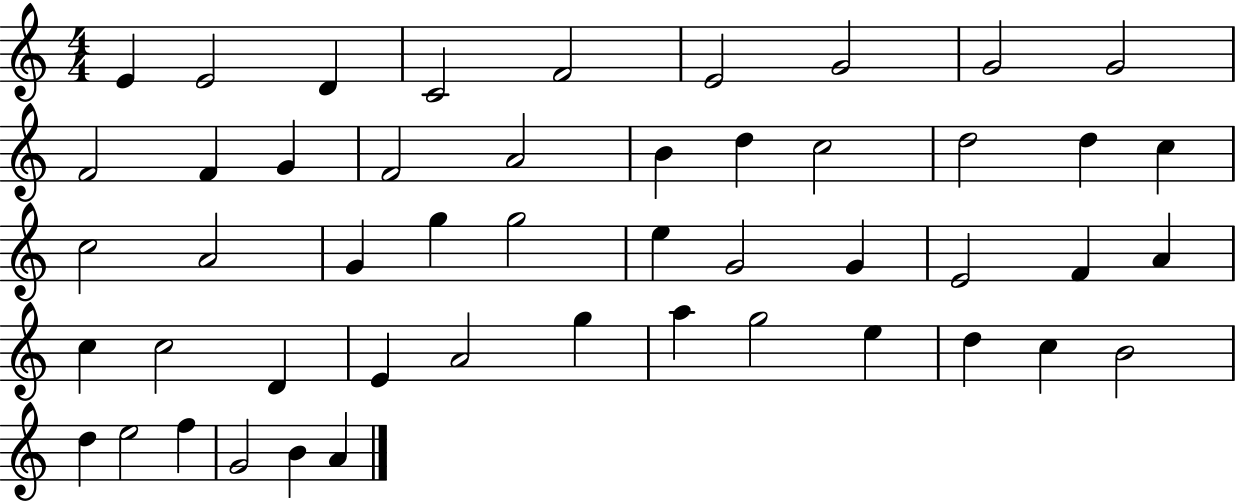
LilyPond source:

{
  \clef treble
  \numericTimeSignature
  \time 4/4
  \key c \major
  e'4 e'2 d'4 | c'2 f'2 | e'2 g'2 | g'2 g'2 | \break f'2 f'4 g'4 | f'2 a'2 | b'4 d''4 c''2 | d''2 d''4 c''4 | \break c''2 a'2 | g'4 g''4 g''2 | e''4 g'2 g'4 | e'2 f'4 a'4 | \break c''4 c''2 d'4 | e'4 a'2 g''4 | a''4 g''2 e''4 | d''4 c''4 b'2 | \break d''4 e''2 f''4 | g'2 b'4 a'4 | \bar "|."
}